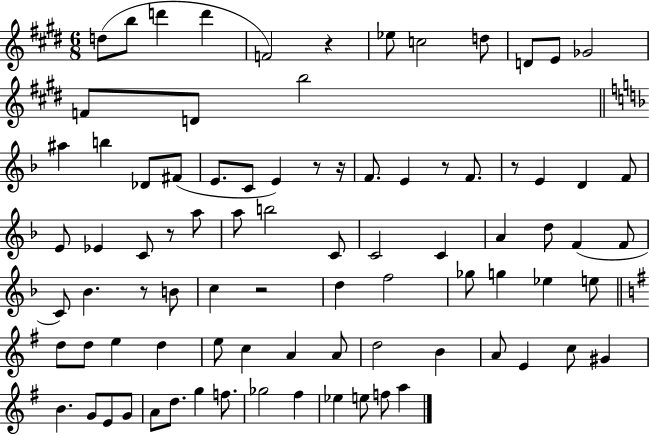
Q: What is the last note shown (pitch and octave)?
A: A5